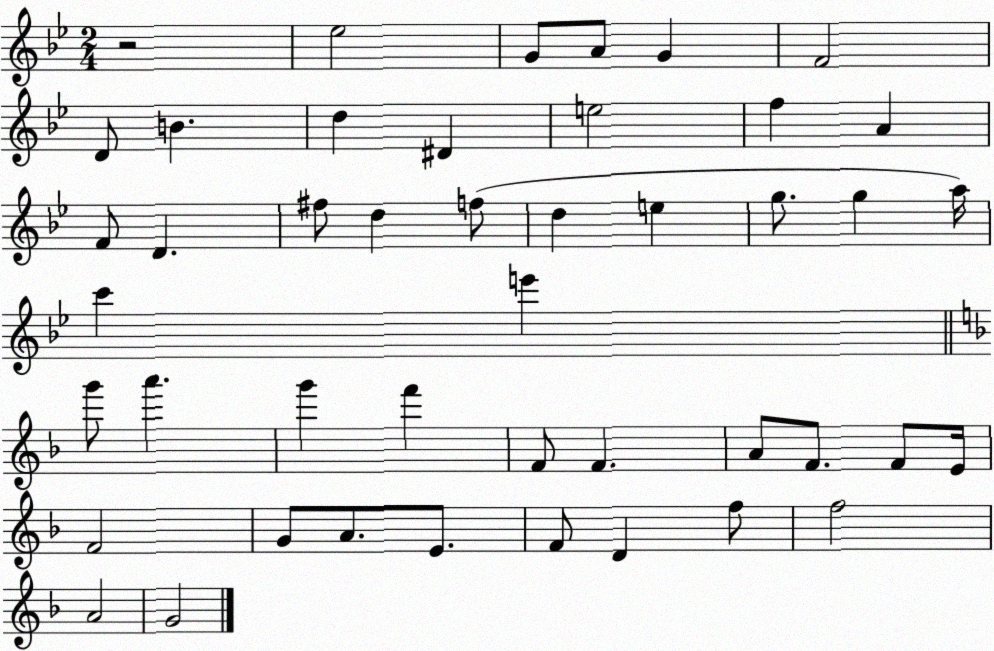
X:1
T:
M:2/4
L:1/8
K:Bb
z4 | e4 | G A G2 | F4 |
D =B3 | d2 ^D2 | =e4 | f2 A2 |
F D3 | ^f d2 (=f | d2 =e2 | g3/2 g2 a/2) |
c'2 =e'2 ||
K:F
g' a'3 | g'2 f'2 | F F3 | A F3/2 F E/2 |
F4 | G A3/2 E3/2 | F D2 f | f4 |
A4 | G4 |]